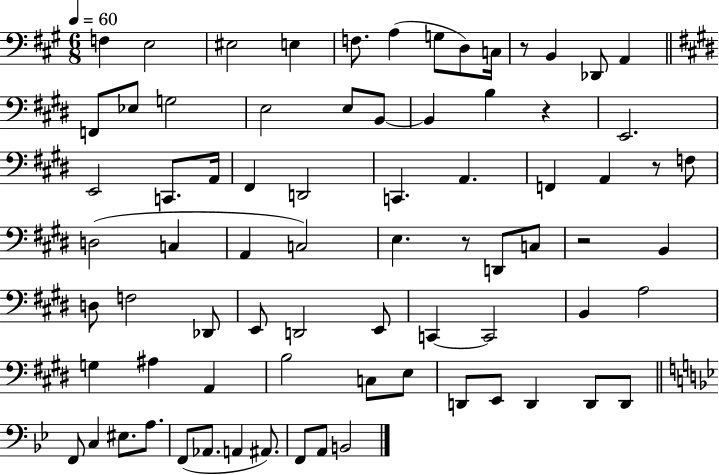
F3/q E3/h E#3/h E3/q F3/e. A3/q G3/e D3/e C3/s R/e B2/q Db2/e A2/q F2/e Eb3/e G3/h E3/h E3/e B2/e B2/q B3/q R/q E2/h. E2/h C2/e. A2/s F#2/q D2/h C2/q. A2/q. F2/q A2/q R/e F3/e D3/h C3/q A2/q C3/h E3/q. R/e D2/e C3/e R/h B2/q D3/e F3/h Db2/e E2/e D2/h E2/e C2/q C2/h B2/q A3/h G3/q A#3/q A2/q B3/h C3/e E3/e D2/e E2/e D2/q D2/e D2/e F2/e C3/q E#3/e. A3/e. F2/e Ab2/e. A2/q A#2/e. F2/e A2/e B2/h